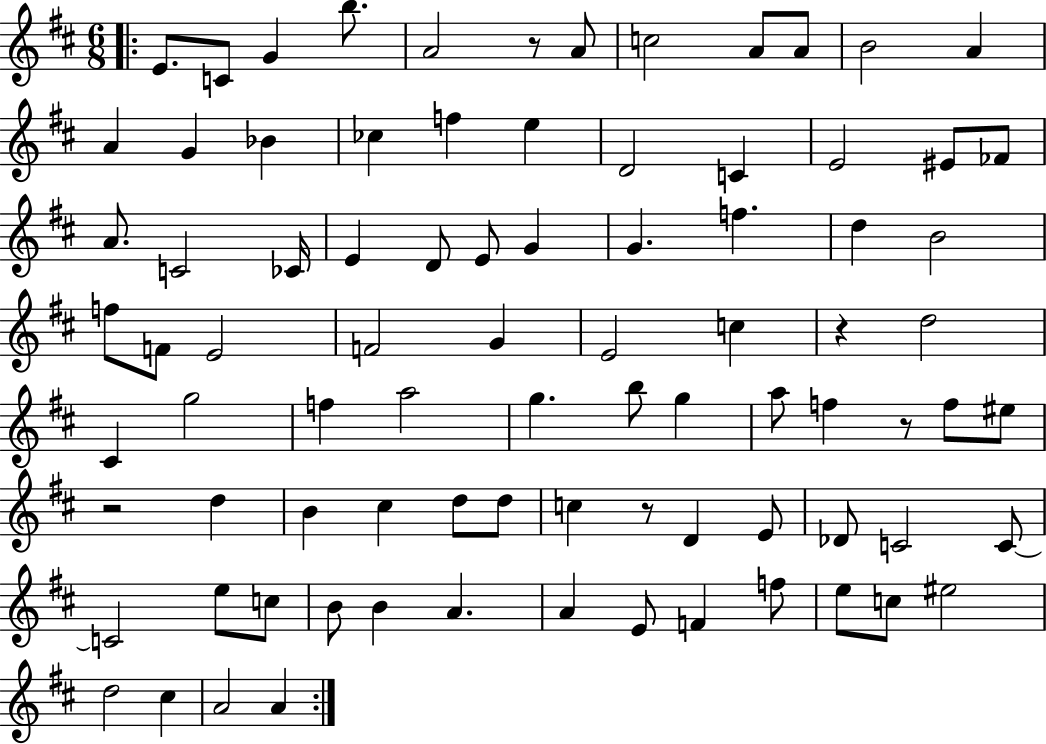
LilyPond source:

{
  \clef treble
  \numericTimeSignature
  \time 6/8
  \key d \major
  \repeat volta 2 { \bar ".|:" e'8. c'8 g'4 b''8. | a'2 r8 a'8 | c''2 a'8 a'8 | b'2 a'4 | \break a'4 g'4 bes'4 | ces''4 f''4 e''4 | d'2 c'4 | e'2 eis'8 fes'8 | \break a'8. c'2 ces'16 | e'4 d'8 e'8 g'4 | g'4. f''4. | d''4 b'2 | \break f''8 f'8 e'2 | f'2 g'4 | e'2 c''4 | r4 d''2 | \break cis'4 g''2 | f''4 a''2 | g''4. b''8 g''4 | a''8 f''4 r8 f''8 eis''8 | \break r2 d''4 | b'4 cis''4 d''8 d''8 | c''4 r8 d'4 e'8 | des'8 c'2 c'8~ | \break c'2 e''8 c''8 | b'8 b'4 a'4. | a'4 e'8 f'4 f''8 | e''8 c''8 eis''2 | \break d''2 cis''4 | a'2 a'4 | }
}